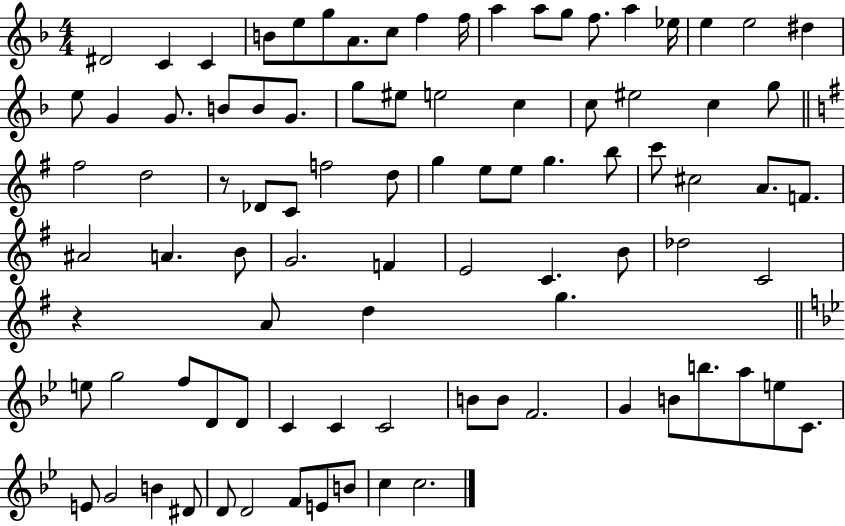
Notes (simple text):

D#4/h C4/q C4/q B4/e E5/e G5/e A4/e. C5/e F5/q F5/s A5/q A5/e G5/e F5/e. A5/q Eb5/s E5/q E5/h D#5/q E5/e G4/q G4/e. B4/e B4/e G4/e. G5/e E#5/e E5/h C5/q C5/e E#5/h C5/q G5/e F#5/h D5/h R/e Db4/e C4/e F5/h D5/e G5/q E5/e E5/e G5/q. B5/e C6/e C#5/h A4/e. F4/e. A#4/h A4/q. B4/e G4/h. F4/q E4/h C4/q. B4/e Db5/h C4/h R/q A4/e D5/q G5/q. E5/e G5/h F5/e D4/e D4/e C4/q C4/q C4/h B4/e B4/e F4/h. G4/q B4/e B5/e. A5/e E5/e C4/e. E4/e G4/h B4/q D#4/e D4/e D4/h F4/e E4/e B4/e C5/q C5/h.